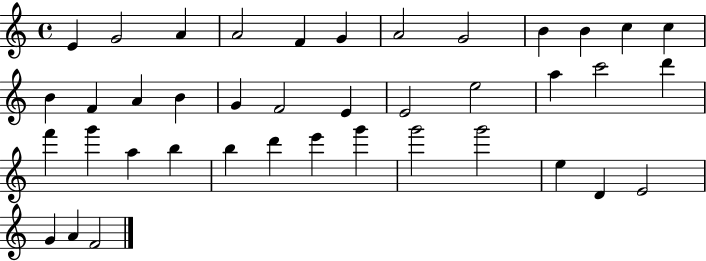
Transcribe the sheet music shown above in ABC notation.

X:1
T:
M:C
L:1/8
K:C
E2 G4 A2 | A4 F2 G2 | A4 G4 | B2 B2 c2 c2 |
B2 F2 A2 B2 | G2 F4 E2 | E4 e4 | a2 c'4 d'2 |
f'2 g'2 a2 b2 | b2 d'2 e'2 g'2 | g'4 g'4 | e2 D2 E4 |
G2 A2 F4 |]